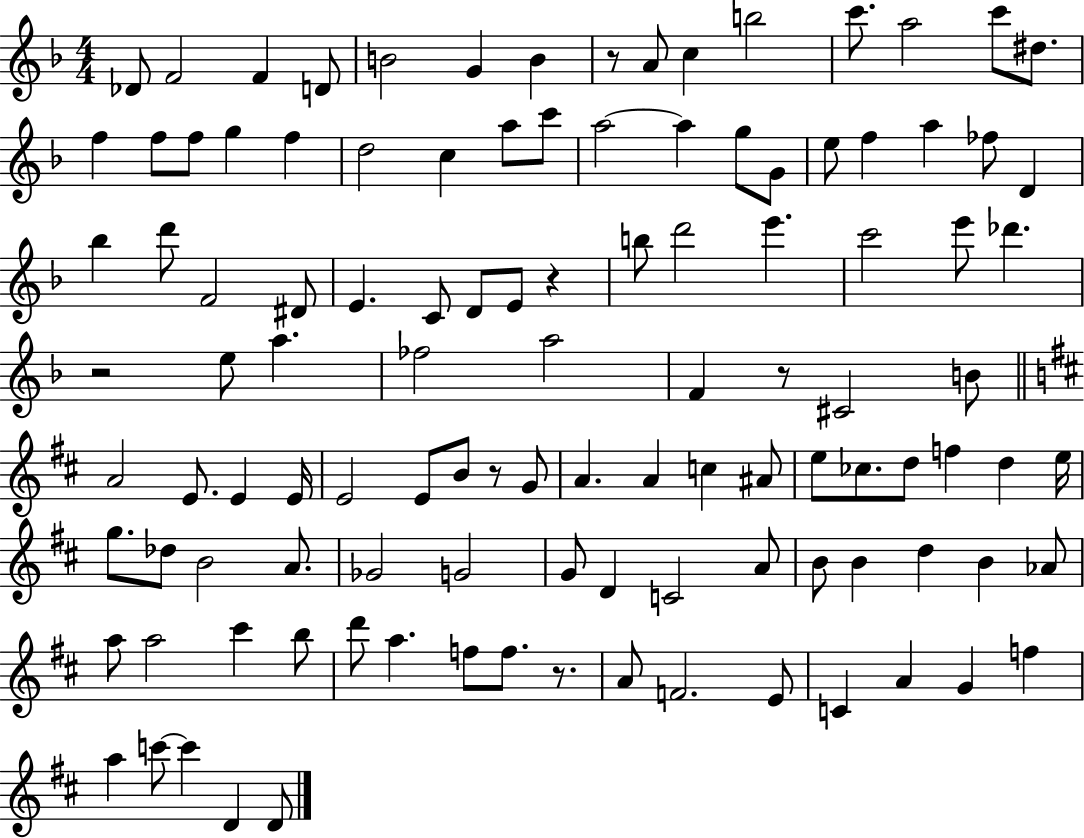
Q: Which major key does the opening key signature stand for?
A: F major